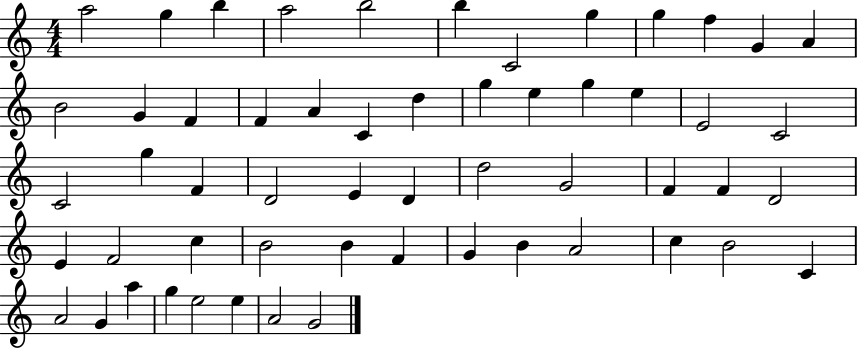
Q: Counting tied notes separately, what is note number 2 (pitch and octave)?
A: G5